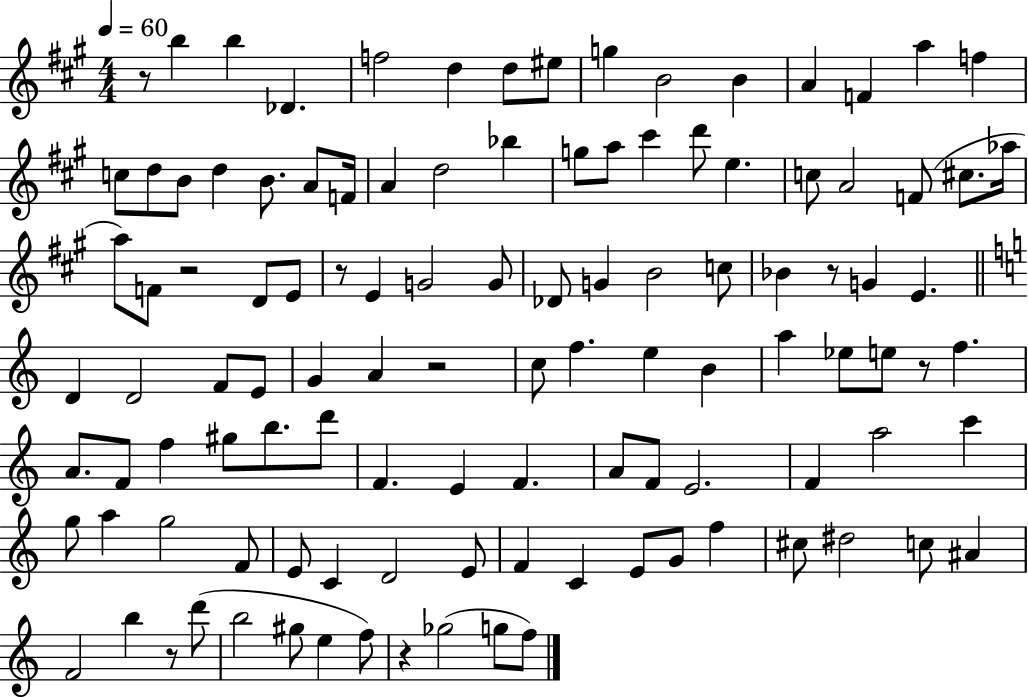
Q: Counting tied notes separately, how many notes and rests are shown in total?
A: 112